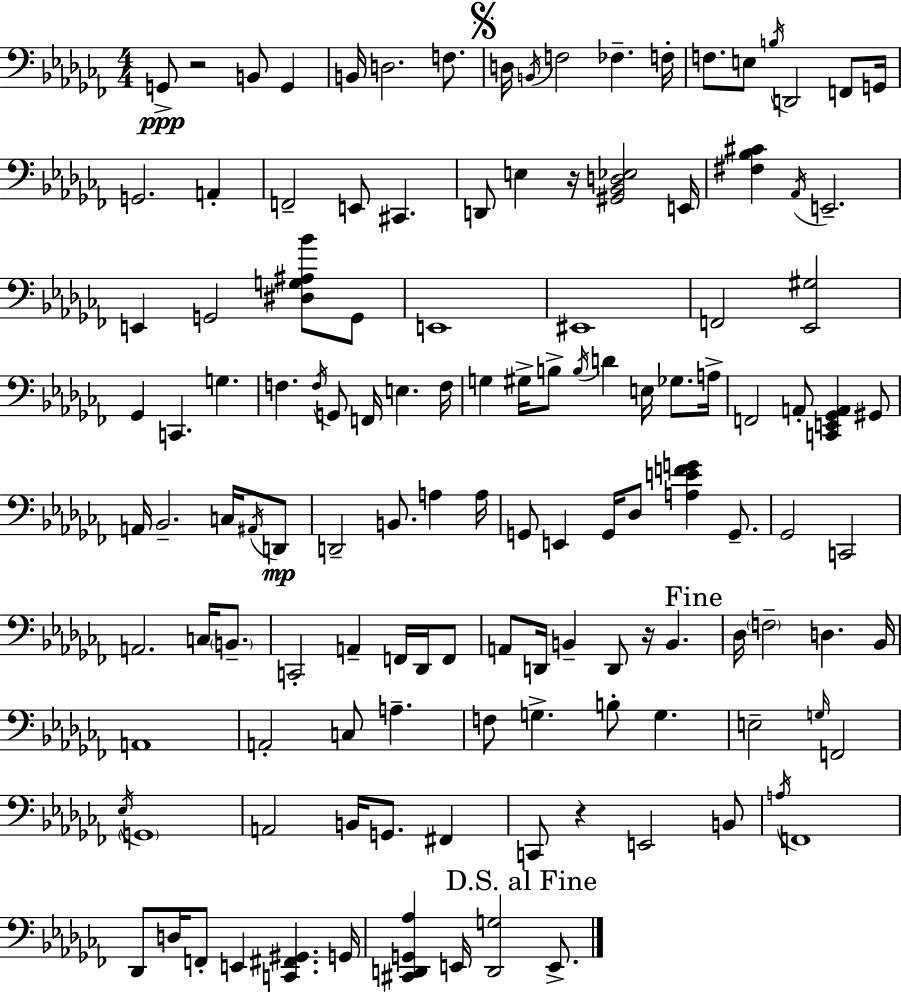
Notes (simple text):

G2/e R/h B2/e G2/q B2/s D3/h. F3/e. D3/s {B2/s} F3/h Fb3/q. F3/s F3/e. E3/e {B3/s} D2/h F2/e G2/s G2/h. A2/q F2/h E2/e C#2/q. D2/e E3/q R/s [G#2,Bb2,D3,Eb3]/h E2/s [F#3,Bb3,C#4]/q {Ab2/s} E2/h. E2/q G2/h [D#3,G3,A#3,Bb4]/e G2/e E2/w E#2/w F2/h [Eb2,G#3]/h Gb2/q C2/q. G3/q. F3/q. {F3/s} G2/e F2/s E3/q. F3/s G3/q G#3/s B3/e {B3/s} D4/q E3/s Gb3/e. A3/s F2/h A2/e [C2,E2,Gb2,A2]/q G#2/e A2/s Bb2/h. C3/s {A#2/s} D2/e D2/h B2/e. A3/q A3/s G2/e E2/q G2/s Db3/e [A3,E4,F4,G4]/q G2/e. Gb2/h C2/h A2/h. C3/s B2/e. C2/h A2/q F2/s Db2/s F2/e A2/e D2/s B2/q D2/e R/s B2/q. Db3/s F3/h D3/q. Bb2/s A2/w A2/h C3/e A3/q. F3/e G3/q. B3/e G3/q. E3/h {G3/s} F2/h {Eb3/s} G2/w A2/h B2/s G2/e. F#2/q C2/e R/q E2/h B2/e {A3/s} F2/w Db2/e D3/s F2/e E2/q [C2,F#2,G#2]/q. G2/s [C#2,D2,G2,Ab3]/q E2/s [D2,G3]/h E2/e.